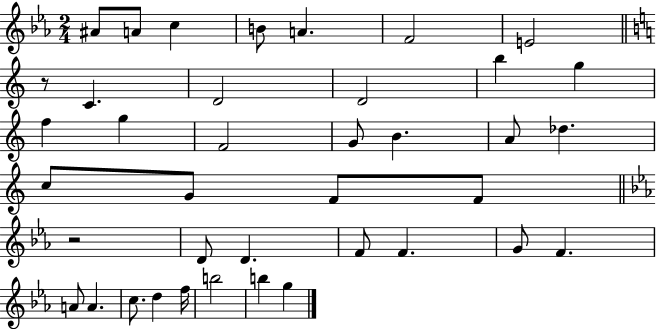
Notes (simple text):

A#4/e A4/e C5/q B4/e A4/q. F4/h E4/h R/e C4/q. D4/h D4/h B5/q G5/q F5/q G5/q F4/h G4/e B4/q. A4/e Db5/q. C5/e G4/e F4/e F4/e R/h D4/e D4/q. F4/e F4/q. G4/e F4/q. A4/e A4/q. C5/e. D5/q F5/s B5/h B5/q G5/q